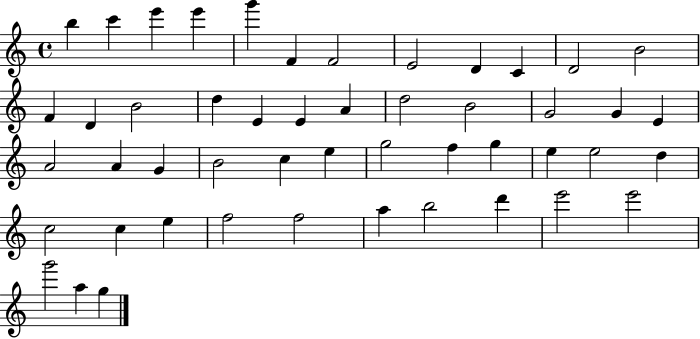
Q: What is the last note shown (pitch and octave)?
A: G5